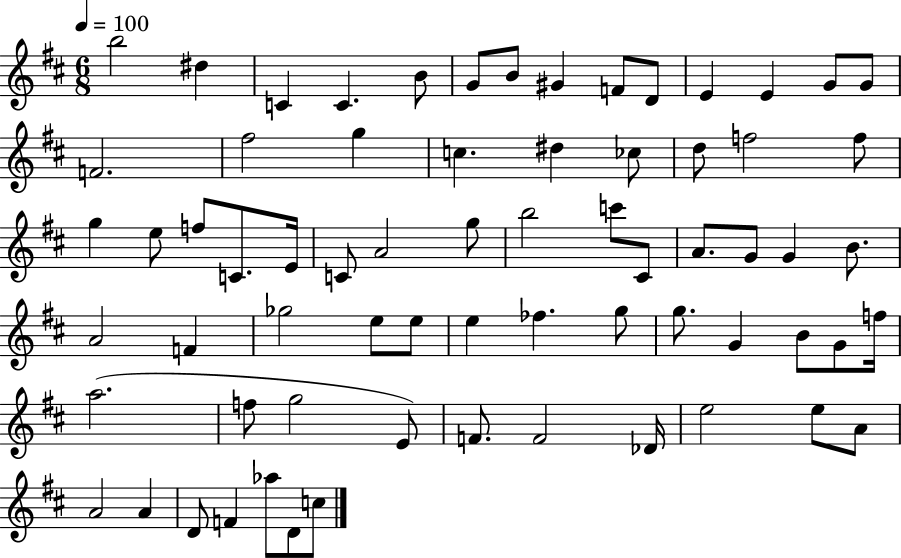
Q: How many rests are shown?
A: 0